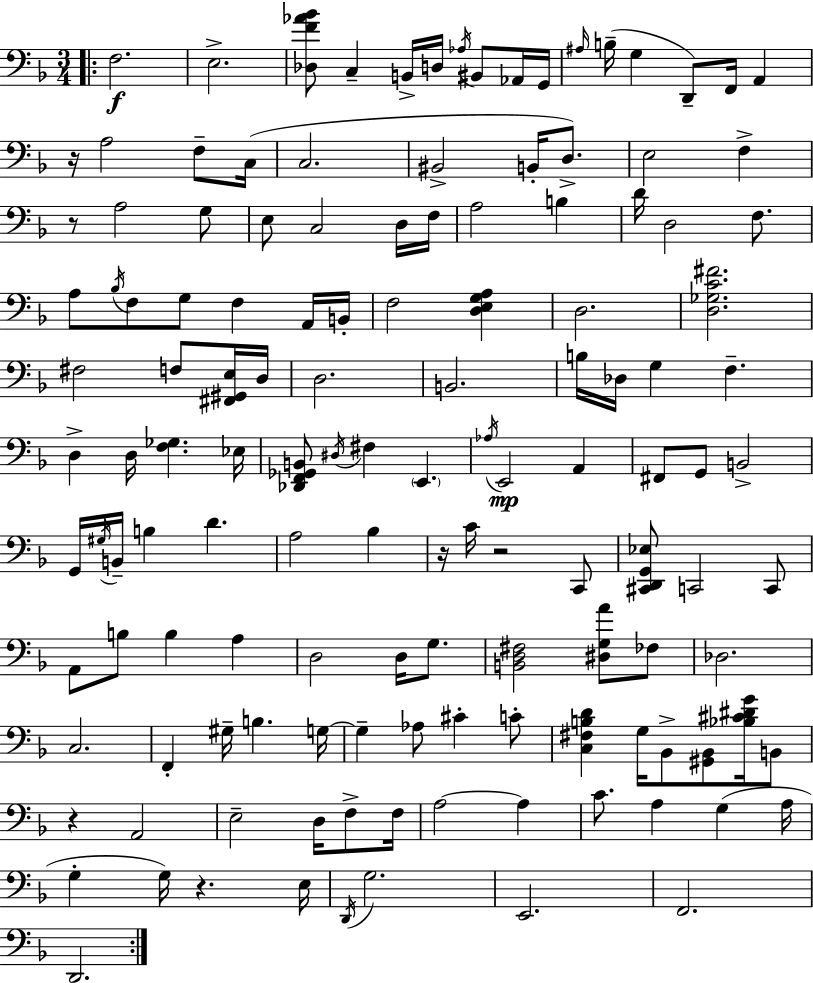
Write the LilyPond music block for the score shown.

{
  \clef bass
  \numericTimeSignature
  \time 3/4
  \key f \major
  \repeat volta 2 { \bar ".|:" f2.\f | e2.-> | <des f' aes' bes'>8 c4-- b,16-> d16 \acciaccatura { aes16 } bis,8 aes,16 g,16 | \grace { ais16 }( b16-- g4 d,8--) f,16 a,4 | \break r16 a2 f8-- c16( | c2. | bis,2-> b,16-. d8.->) | e2 f4-> | \break r8 a2 g8 | e8 c2 d16 f16 | a2 b4 | d'16 d2 f8. | \break a8 \acciaccatura { bes16 } f8 g8 f4 a,16 b,16-. | f2 <d e g a>4 | d2. | <d ges c' fis'>2. | \break fis2 f8 <fis, gis, e>16 d16 | d2. | b,2. | b16 des16 g4 f4.-- | \break d4-> d16 <f ges>4. ees16 | <des, f, ges, b,>8 \acciaccatura { dis16 } fis4 \parenthesize e,4. | \acciaccatura { aes16 }\mp e,2 a,4 | fis,8 g,8 b,2-> | \break g,16 \acciaccatura { gis16 } b,16-- b4 d'4. | a2 bes4 | r16 c'16 r2 c,8 | <cis, d, g, ees>8 c,2 c,8 | \break a,8 b8 b4 a4 | d2 d16 g8. | <b, d fis>2 <dis g a'>8 fes8 | des2. | \break c2. | f,4-. gis16-- b4. g16~ | g4-- aes8 cis'4-. c'8-. | <c fis b d'>4 g16 bes,8-> <gis, bes,>8 <bes cis' dis' g'>16 b,8 | \break r4 a,2 | e2-- d16 f8-> f16 | a2~ a4 | c'8. a4 g4( a16 | \break g4-. g16) r4. e16 | \acciaccatura { d,16 } g2. | e,2. | f,2. | \break d,2. | }
}